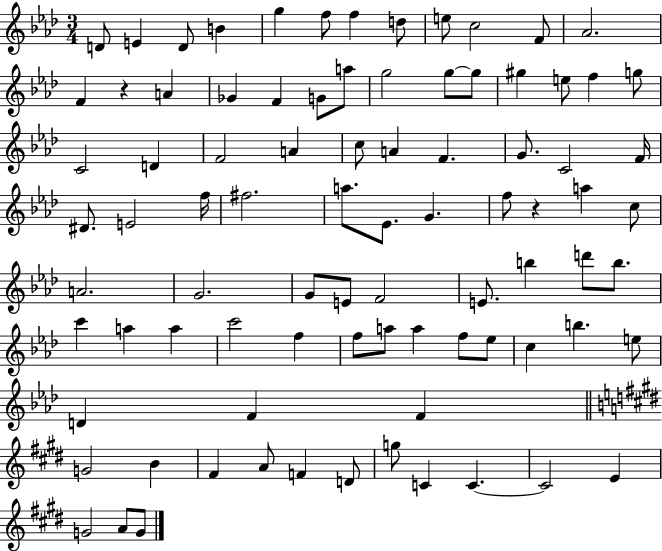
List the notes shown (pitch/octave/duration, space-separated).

D4/e E4/q D4/e B4/q G5/q F5/e F5/q D5/e E5/e C5/h F4/e Ab4/h. F4/q R/q A4/q Gb4/q F4/q G4/e A5/e G5/h G5/e G5/e G#5/q E5/e F5/q G5/e C4/h D4/q F4/h A4/q C5/e A4/q F4/q. G4/e. C4/h F4/s D#4/e. E4/h F5/s F#5/h. A5/e. Eb4/e. G4/q. F5/e R/q A5/q C5/e A4/h. G4/h. G4/e E4/e F4/h E4/e. B5/q D6/e B5/e. C6/q A5/q A5/q C6/h F5/q F5/e A5/e A5/q F5/e Eb5/e C5/q B5/q. E5/e D4/q F4/q F4/q G4/h B4/q F#4/q A4/e F4/q D4/e G5/e C4/q C4/q. C4/h E4/q G4/h A4/e G4/e